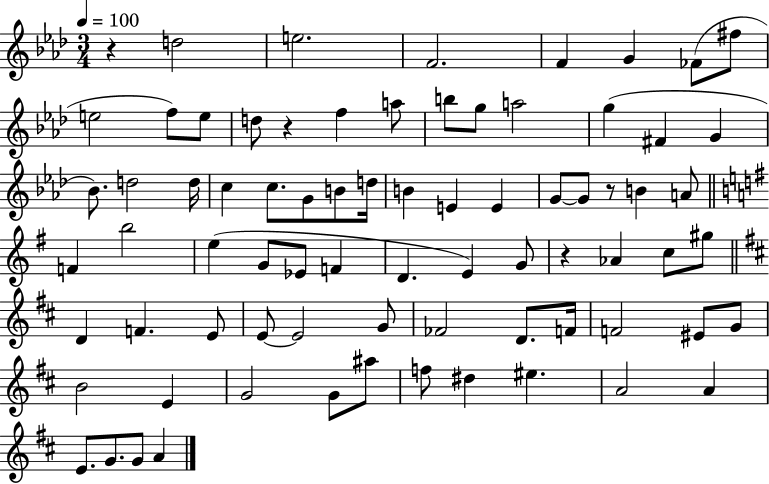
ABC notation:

X:1
T:
M:3/4
L:1/8
Q:1/4=100
K:Ab
z2 =d4 | =e6 | F6 | F2 G2 (_F ^f |
=e4 f) =e | =d z2 f2 =a | =b g =a4 | (g2 ^F2 G2 |
B3/2) =d4 =d/2 | c2 c3/2 G =B =d/2 | =B2 =E2 =E2 | G- G z =B2 =A ||
K:G
=F2 b4 | (e2 G _E =F2 | D3 E2) G | z2 _A2 c ^g ||
K:D
D2 =F3 E | E- E4 G | _F4 D3/2 =F/2 | =F4 ^E G |
B4 E2 | G4 G ^a | =f ^d2 ^e3 | A4 A2 |
E3/2 G3/2 G A2 |]